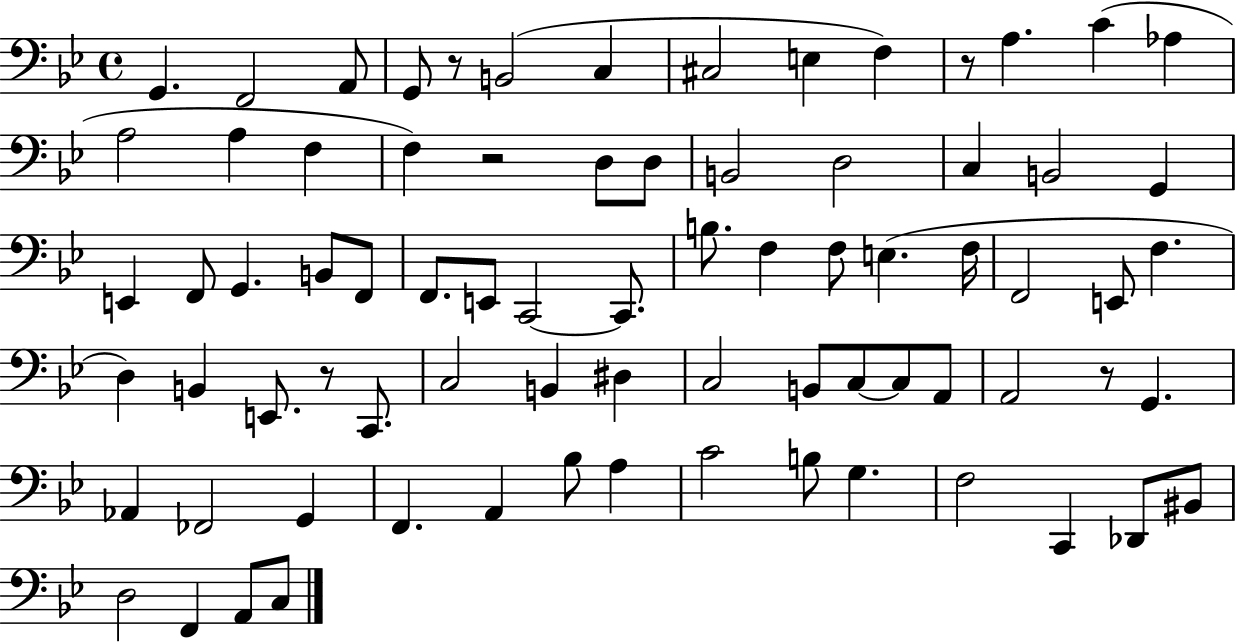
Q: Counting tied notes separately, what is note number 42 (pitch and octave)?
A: B2